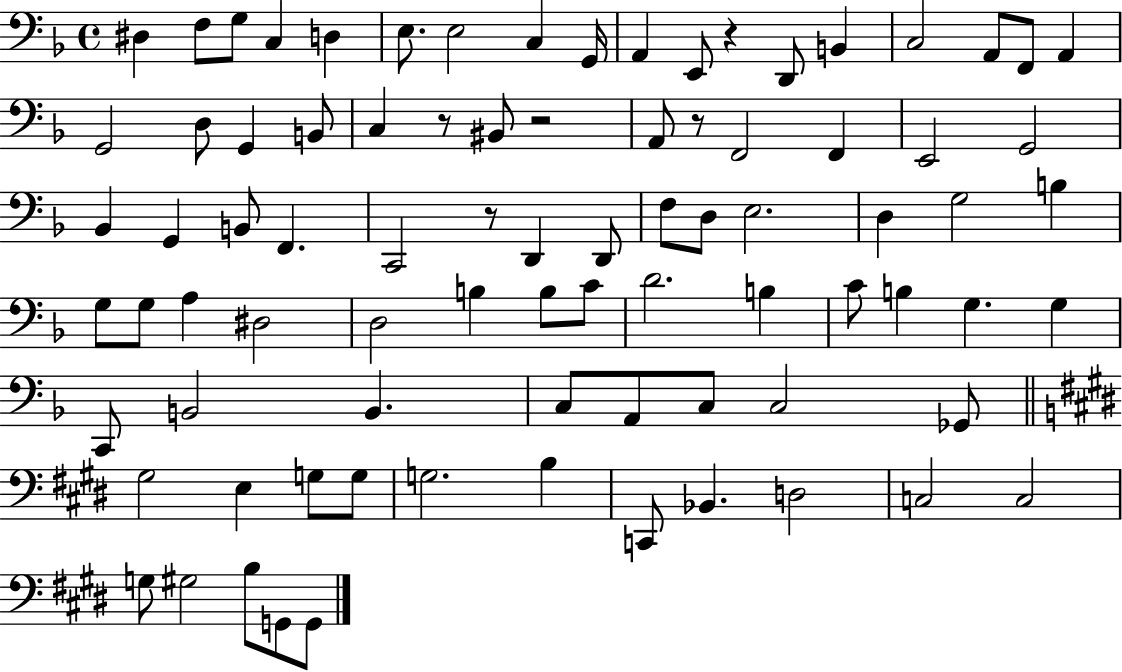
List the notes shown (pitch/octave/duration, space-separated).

D#3/q F3/e G3/e C3/q D3/q E3/e. E3/h C3/q G2/s A2/q E2/e R/q D2/e B2/q C3/h A2/e F2/e A2/q G2/h D3/e G2/q B2/e C3/q R/e B#2/e R/h A2/e R/e F2/h F2/q E2/h G2/h Bb2/q G2/q B2/e F2/q. C2/h R/e D2/q D2/e F3/e D3/e E3/h. D3/q G3/h B3/q G3/e G3/e A3/q D#3/h D3/h B3/q B3/e C4/e D4/h. B3/q C4/e B3/q G3/q. G3/q C2/e B2/h B2/q. C3/e A2/e C3/e C3/h Gb2/e G#3/h E3/q G3/e G3/e G3/h. B3/q C2/e Bb2/q. D3/h C3/h C3/h G3/e G#3/h B3/e G2/e G2/e